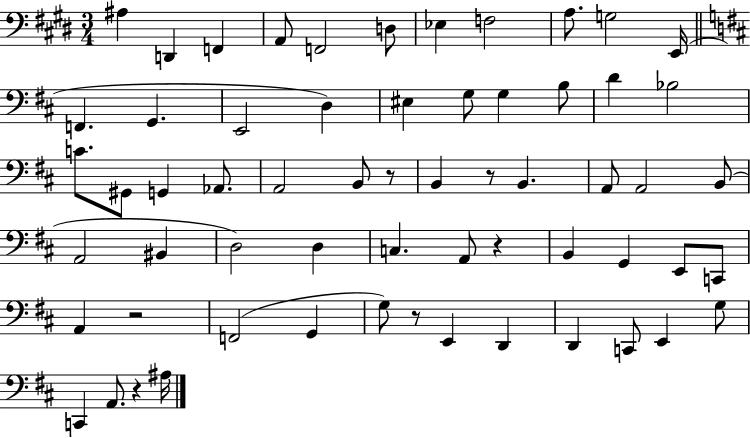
X:1
T:
M:3/4
L:1/8
K:E clef=bass
^A,2 =D,,2 =F,,2 | A,, =F,,4 =D, | _E,2 =F,4 | A,3/2 =G,4 (E,,/2 ||
K:D clef=bass
=F,,3 G,,3 | E,,4 D,2) | ^E,2 G, G,2 B, | D2 _B,4 |
=C3/2 ^G,, =G,,2 _A,,3/2 | A,,4 B,, z | B,,2 z B,,3 | A,, A,,4 (B,, |
A,,4 ^B,,2 | D,4) D,2 | =C,3 A,, z2 | B,,2 G,,2 E,, =C,, |
A,,2 z4 | (=F,,4 G,,2 | G,) z E,,2 D,,2 | D,,2 =C,, E,,2 G, |
=C,,2 A,,3/2 z2 ^A,/2 |]